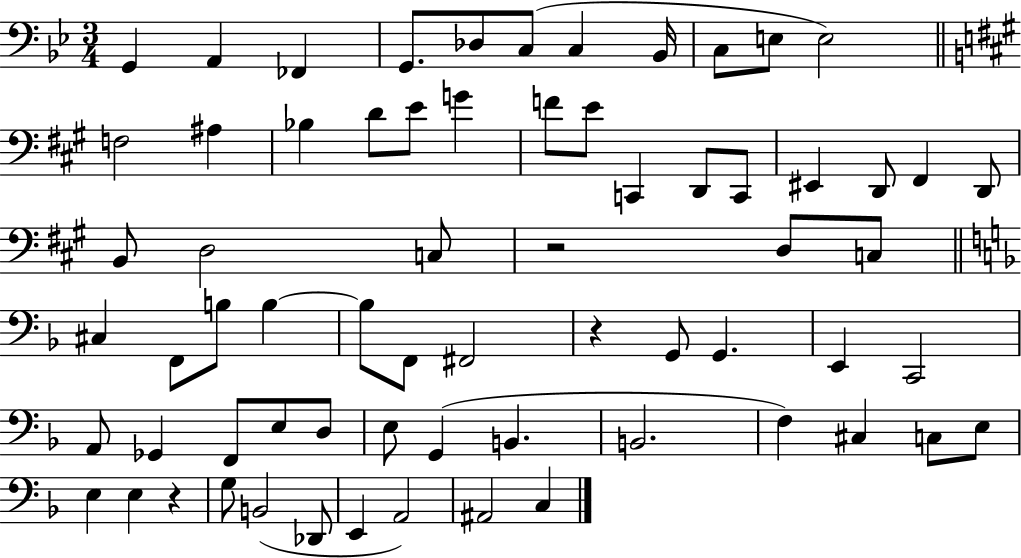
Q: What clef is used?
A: bass